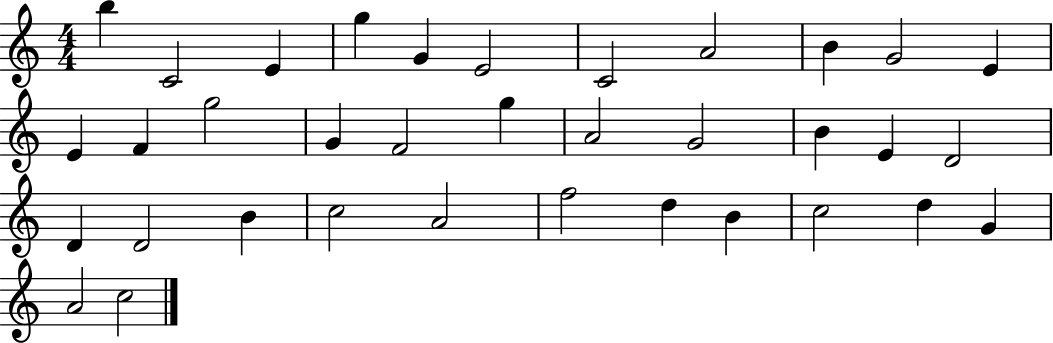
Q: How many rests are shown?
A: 0